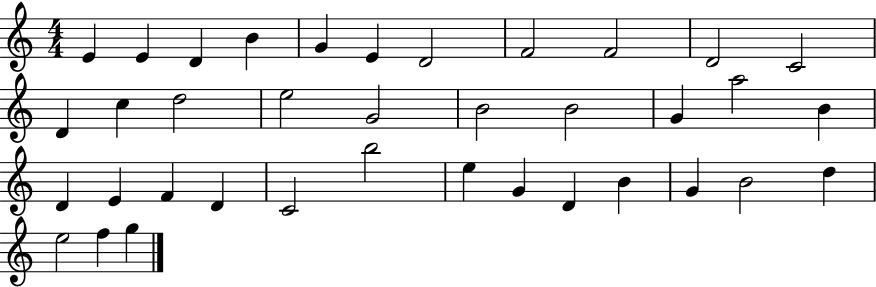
{
  \clef treble
  \numericTimeSignature
  \time 4/4
  \key c \major
  e'4 e'4 d'4 b'4 | g'4 e'4 d'2 | f'2 f'2 | d'2 c'2 | \break d'4 c''4 d''2 | e''2 g'2 | b'2 b'2 | g'4 a''2 b'4 | \break d'4 e'4 f'4 d'4 | c'2 b''2 | e''4 g'4 d'4 b'4 | g'4 b'2 d''4 | \break e''2 f''4 g''4 | \bar "|."
}